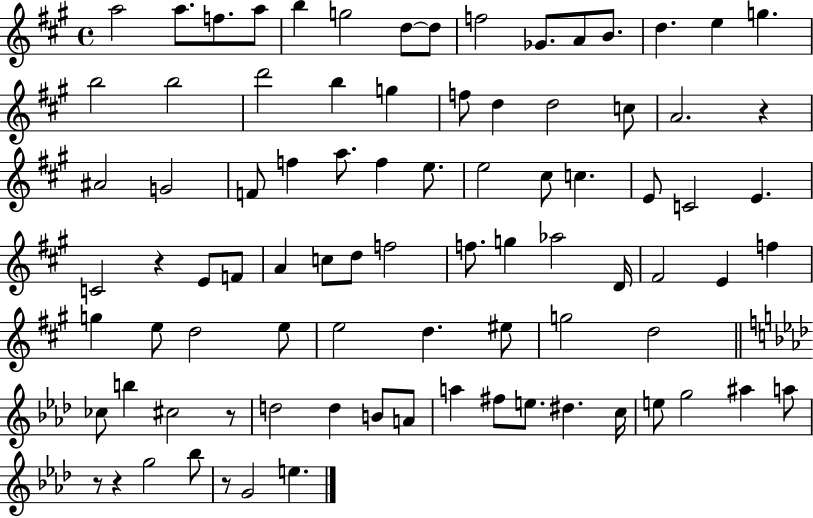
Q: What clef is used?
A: treble